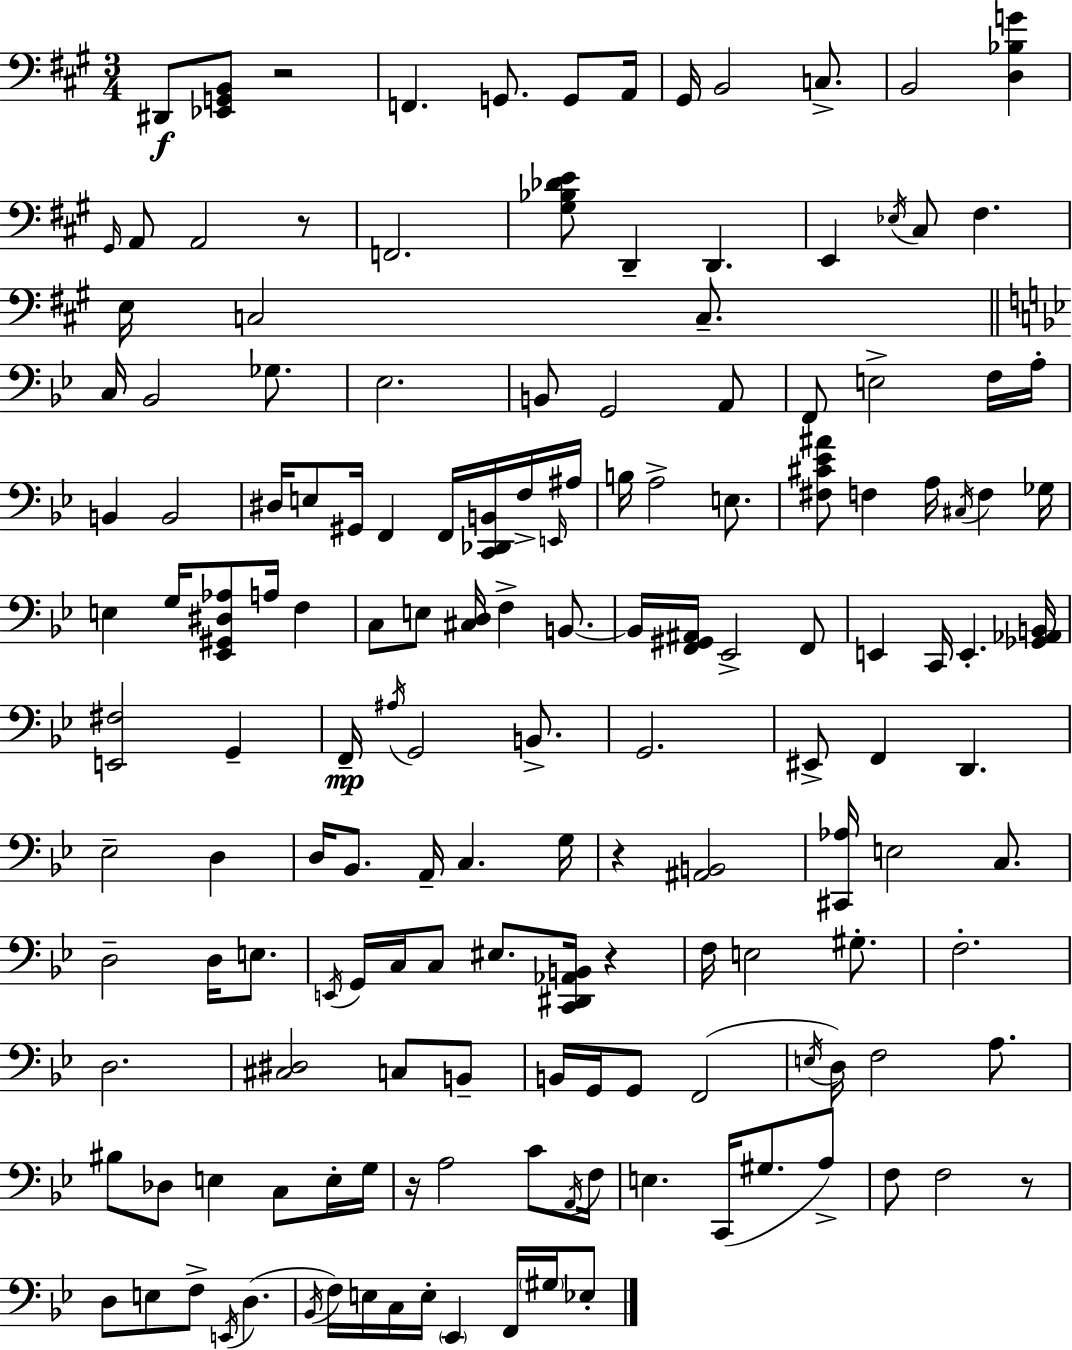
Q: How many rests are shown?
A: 6